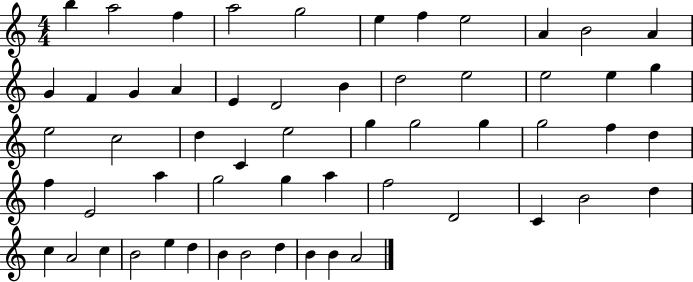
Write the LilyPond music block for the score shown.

{
  \clef treble
  \numericTimeSignature
  \time 4/4
  \key c \major
  b''4 a''2 f''4 | a''2 g''2 | e''4 f''4 e''2 | a'4 b'2 a'4 | \break g'4 f'4 g'4 a'4 | e'4 d'2 b'4 | d''2 e''2 | e''2 e''4 g''4 | \break e''2 c''2 | d''4 c'4 e''2 | g''4 g''2 g''4 | g''2 f''4 d''4 | \break f''4 e'2 a''4 | g''2 g''4 a''4 | f''2 d'2 | c'4 b'2 d''4 | \break c''4 a'2 c''4 | b'2 e''4 d''4 | b'4 b'2 d''4 | b'4 b'4 a'2 | \break \bar "|."
}